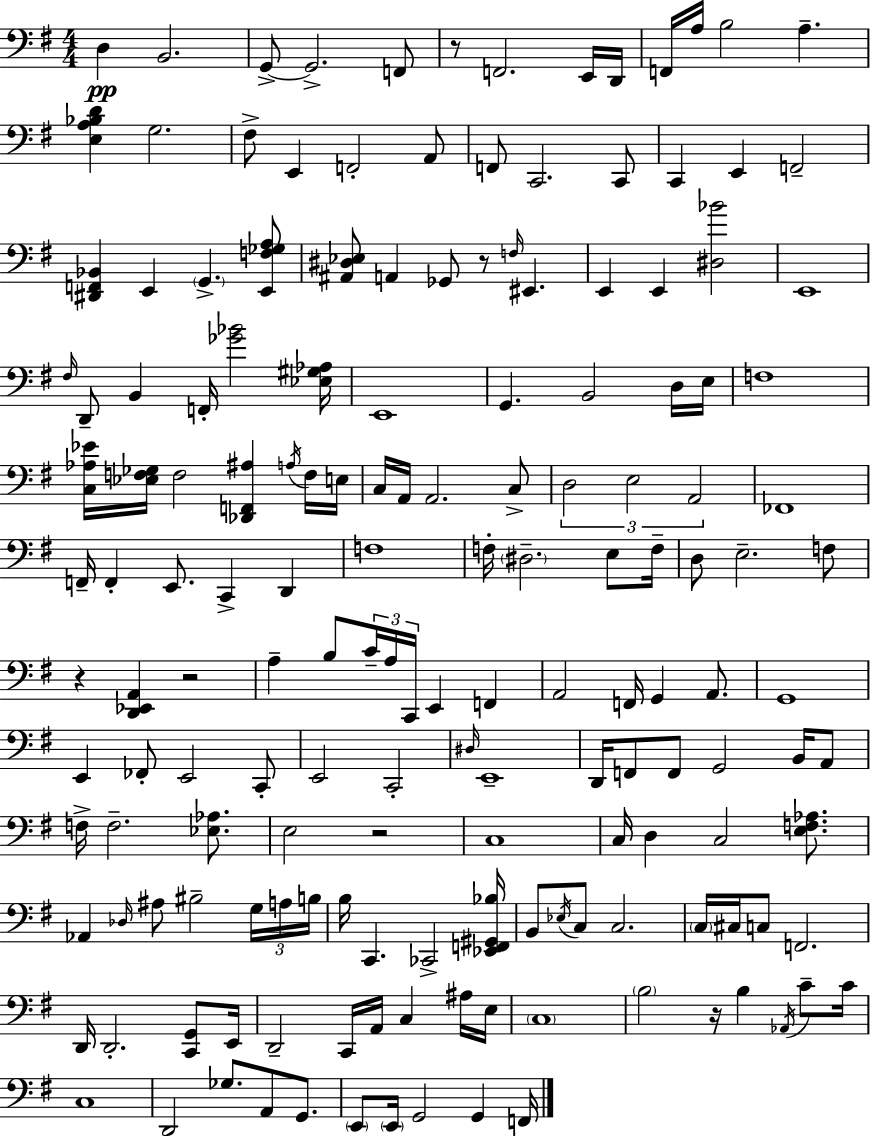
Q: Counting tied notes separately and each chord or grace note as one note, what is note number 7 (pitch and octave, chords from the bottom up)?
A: E2